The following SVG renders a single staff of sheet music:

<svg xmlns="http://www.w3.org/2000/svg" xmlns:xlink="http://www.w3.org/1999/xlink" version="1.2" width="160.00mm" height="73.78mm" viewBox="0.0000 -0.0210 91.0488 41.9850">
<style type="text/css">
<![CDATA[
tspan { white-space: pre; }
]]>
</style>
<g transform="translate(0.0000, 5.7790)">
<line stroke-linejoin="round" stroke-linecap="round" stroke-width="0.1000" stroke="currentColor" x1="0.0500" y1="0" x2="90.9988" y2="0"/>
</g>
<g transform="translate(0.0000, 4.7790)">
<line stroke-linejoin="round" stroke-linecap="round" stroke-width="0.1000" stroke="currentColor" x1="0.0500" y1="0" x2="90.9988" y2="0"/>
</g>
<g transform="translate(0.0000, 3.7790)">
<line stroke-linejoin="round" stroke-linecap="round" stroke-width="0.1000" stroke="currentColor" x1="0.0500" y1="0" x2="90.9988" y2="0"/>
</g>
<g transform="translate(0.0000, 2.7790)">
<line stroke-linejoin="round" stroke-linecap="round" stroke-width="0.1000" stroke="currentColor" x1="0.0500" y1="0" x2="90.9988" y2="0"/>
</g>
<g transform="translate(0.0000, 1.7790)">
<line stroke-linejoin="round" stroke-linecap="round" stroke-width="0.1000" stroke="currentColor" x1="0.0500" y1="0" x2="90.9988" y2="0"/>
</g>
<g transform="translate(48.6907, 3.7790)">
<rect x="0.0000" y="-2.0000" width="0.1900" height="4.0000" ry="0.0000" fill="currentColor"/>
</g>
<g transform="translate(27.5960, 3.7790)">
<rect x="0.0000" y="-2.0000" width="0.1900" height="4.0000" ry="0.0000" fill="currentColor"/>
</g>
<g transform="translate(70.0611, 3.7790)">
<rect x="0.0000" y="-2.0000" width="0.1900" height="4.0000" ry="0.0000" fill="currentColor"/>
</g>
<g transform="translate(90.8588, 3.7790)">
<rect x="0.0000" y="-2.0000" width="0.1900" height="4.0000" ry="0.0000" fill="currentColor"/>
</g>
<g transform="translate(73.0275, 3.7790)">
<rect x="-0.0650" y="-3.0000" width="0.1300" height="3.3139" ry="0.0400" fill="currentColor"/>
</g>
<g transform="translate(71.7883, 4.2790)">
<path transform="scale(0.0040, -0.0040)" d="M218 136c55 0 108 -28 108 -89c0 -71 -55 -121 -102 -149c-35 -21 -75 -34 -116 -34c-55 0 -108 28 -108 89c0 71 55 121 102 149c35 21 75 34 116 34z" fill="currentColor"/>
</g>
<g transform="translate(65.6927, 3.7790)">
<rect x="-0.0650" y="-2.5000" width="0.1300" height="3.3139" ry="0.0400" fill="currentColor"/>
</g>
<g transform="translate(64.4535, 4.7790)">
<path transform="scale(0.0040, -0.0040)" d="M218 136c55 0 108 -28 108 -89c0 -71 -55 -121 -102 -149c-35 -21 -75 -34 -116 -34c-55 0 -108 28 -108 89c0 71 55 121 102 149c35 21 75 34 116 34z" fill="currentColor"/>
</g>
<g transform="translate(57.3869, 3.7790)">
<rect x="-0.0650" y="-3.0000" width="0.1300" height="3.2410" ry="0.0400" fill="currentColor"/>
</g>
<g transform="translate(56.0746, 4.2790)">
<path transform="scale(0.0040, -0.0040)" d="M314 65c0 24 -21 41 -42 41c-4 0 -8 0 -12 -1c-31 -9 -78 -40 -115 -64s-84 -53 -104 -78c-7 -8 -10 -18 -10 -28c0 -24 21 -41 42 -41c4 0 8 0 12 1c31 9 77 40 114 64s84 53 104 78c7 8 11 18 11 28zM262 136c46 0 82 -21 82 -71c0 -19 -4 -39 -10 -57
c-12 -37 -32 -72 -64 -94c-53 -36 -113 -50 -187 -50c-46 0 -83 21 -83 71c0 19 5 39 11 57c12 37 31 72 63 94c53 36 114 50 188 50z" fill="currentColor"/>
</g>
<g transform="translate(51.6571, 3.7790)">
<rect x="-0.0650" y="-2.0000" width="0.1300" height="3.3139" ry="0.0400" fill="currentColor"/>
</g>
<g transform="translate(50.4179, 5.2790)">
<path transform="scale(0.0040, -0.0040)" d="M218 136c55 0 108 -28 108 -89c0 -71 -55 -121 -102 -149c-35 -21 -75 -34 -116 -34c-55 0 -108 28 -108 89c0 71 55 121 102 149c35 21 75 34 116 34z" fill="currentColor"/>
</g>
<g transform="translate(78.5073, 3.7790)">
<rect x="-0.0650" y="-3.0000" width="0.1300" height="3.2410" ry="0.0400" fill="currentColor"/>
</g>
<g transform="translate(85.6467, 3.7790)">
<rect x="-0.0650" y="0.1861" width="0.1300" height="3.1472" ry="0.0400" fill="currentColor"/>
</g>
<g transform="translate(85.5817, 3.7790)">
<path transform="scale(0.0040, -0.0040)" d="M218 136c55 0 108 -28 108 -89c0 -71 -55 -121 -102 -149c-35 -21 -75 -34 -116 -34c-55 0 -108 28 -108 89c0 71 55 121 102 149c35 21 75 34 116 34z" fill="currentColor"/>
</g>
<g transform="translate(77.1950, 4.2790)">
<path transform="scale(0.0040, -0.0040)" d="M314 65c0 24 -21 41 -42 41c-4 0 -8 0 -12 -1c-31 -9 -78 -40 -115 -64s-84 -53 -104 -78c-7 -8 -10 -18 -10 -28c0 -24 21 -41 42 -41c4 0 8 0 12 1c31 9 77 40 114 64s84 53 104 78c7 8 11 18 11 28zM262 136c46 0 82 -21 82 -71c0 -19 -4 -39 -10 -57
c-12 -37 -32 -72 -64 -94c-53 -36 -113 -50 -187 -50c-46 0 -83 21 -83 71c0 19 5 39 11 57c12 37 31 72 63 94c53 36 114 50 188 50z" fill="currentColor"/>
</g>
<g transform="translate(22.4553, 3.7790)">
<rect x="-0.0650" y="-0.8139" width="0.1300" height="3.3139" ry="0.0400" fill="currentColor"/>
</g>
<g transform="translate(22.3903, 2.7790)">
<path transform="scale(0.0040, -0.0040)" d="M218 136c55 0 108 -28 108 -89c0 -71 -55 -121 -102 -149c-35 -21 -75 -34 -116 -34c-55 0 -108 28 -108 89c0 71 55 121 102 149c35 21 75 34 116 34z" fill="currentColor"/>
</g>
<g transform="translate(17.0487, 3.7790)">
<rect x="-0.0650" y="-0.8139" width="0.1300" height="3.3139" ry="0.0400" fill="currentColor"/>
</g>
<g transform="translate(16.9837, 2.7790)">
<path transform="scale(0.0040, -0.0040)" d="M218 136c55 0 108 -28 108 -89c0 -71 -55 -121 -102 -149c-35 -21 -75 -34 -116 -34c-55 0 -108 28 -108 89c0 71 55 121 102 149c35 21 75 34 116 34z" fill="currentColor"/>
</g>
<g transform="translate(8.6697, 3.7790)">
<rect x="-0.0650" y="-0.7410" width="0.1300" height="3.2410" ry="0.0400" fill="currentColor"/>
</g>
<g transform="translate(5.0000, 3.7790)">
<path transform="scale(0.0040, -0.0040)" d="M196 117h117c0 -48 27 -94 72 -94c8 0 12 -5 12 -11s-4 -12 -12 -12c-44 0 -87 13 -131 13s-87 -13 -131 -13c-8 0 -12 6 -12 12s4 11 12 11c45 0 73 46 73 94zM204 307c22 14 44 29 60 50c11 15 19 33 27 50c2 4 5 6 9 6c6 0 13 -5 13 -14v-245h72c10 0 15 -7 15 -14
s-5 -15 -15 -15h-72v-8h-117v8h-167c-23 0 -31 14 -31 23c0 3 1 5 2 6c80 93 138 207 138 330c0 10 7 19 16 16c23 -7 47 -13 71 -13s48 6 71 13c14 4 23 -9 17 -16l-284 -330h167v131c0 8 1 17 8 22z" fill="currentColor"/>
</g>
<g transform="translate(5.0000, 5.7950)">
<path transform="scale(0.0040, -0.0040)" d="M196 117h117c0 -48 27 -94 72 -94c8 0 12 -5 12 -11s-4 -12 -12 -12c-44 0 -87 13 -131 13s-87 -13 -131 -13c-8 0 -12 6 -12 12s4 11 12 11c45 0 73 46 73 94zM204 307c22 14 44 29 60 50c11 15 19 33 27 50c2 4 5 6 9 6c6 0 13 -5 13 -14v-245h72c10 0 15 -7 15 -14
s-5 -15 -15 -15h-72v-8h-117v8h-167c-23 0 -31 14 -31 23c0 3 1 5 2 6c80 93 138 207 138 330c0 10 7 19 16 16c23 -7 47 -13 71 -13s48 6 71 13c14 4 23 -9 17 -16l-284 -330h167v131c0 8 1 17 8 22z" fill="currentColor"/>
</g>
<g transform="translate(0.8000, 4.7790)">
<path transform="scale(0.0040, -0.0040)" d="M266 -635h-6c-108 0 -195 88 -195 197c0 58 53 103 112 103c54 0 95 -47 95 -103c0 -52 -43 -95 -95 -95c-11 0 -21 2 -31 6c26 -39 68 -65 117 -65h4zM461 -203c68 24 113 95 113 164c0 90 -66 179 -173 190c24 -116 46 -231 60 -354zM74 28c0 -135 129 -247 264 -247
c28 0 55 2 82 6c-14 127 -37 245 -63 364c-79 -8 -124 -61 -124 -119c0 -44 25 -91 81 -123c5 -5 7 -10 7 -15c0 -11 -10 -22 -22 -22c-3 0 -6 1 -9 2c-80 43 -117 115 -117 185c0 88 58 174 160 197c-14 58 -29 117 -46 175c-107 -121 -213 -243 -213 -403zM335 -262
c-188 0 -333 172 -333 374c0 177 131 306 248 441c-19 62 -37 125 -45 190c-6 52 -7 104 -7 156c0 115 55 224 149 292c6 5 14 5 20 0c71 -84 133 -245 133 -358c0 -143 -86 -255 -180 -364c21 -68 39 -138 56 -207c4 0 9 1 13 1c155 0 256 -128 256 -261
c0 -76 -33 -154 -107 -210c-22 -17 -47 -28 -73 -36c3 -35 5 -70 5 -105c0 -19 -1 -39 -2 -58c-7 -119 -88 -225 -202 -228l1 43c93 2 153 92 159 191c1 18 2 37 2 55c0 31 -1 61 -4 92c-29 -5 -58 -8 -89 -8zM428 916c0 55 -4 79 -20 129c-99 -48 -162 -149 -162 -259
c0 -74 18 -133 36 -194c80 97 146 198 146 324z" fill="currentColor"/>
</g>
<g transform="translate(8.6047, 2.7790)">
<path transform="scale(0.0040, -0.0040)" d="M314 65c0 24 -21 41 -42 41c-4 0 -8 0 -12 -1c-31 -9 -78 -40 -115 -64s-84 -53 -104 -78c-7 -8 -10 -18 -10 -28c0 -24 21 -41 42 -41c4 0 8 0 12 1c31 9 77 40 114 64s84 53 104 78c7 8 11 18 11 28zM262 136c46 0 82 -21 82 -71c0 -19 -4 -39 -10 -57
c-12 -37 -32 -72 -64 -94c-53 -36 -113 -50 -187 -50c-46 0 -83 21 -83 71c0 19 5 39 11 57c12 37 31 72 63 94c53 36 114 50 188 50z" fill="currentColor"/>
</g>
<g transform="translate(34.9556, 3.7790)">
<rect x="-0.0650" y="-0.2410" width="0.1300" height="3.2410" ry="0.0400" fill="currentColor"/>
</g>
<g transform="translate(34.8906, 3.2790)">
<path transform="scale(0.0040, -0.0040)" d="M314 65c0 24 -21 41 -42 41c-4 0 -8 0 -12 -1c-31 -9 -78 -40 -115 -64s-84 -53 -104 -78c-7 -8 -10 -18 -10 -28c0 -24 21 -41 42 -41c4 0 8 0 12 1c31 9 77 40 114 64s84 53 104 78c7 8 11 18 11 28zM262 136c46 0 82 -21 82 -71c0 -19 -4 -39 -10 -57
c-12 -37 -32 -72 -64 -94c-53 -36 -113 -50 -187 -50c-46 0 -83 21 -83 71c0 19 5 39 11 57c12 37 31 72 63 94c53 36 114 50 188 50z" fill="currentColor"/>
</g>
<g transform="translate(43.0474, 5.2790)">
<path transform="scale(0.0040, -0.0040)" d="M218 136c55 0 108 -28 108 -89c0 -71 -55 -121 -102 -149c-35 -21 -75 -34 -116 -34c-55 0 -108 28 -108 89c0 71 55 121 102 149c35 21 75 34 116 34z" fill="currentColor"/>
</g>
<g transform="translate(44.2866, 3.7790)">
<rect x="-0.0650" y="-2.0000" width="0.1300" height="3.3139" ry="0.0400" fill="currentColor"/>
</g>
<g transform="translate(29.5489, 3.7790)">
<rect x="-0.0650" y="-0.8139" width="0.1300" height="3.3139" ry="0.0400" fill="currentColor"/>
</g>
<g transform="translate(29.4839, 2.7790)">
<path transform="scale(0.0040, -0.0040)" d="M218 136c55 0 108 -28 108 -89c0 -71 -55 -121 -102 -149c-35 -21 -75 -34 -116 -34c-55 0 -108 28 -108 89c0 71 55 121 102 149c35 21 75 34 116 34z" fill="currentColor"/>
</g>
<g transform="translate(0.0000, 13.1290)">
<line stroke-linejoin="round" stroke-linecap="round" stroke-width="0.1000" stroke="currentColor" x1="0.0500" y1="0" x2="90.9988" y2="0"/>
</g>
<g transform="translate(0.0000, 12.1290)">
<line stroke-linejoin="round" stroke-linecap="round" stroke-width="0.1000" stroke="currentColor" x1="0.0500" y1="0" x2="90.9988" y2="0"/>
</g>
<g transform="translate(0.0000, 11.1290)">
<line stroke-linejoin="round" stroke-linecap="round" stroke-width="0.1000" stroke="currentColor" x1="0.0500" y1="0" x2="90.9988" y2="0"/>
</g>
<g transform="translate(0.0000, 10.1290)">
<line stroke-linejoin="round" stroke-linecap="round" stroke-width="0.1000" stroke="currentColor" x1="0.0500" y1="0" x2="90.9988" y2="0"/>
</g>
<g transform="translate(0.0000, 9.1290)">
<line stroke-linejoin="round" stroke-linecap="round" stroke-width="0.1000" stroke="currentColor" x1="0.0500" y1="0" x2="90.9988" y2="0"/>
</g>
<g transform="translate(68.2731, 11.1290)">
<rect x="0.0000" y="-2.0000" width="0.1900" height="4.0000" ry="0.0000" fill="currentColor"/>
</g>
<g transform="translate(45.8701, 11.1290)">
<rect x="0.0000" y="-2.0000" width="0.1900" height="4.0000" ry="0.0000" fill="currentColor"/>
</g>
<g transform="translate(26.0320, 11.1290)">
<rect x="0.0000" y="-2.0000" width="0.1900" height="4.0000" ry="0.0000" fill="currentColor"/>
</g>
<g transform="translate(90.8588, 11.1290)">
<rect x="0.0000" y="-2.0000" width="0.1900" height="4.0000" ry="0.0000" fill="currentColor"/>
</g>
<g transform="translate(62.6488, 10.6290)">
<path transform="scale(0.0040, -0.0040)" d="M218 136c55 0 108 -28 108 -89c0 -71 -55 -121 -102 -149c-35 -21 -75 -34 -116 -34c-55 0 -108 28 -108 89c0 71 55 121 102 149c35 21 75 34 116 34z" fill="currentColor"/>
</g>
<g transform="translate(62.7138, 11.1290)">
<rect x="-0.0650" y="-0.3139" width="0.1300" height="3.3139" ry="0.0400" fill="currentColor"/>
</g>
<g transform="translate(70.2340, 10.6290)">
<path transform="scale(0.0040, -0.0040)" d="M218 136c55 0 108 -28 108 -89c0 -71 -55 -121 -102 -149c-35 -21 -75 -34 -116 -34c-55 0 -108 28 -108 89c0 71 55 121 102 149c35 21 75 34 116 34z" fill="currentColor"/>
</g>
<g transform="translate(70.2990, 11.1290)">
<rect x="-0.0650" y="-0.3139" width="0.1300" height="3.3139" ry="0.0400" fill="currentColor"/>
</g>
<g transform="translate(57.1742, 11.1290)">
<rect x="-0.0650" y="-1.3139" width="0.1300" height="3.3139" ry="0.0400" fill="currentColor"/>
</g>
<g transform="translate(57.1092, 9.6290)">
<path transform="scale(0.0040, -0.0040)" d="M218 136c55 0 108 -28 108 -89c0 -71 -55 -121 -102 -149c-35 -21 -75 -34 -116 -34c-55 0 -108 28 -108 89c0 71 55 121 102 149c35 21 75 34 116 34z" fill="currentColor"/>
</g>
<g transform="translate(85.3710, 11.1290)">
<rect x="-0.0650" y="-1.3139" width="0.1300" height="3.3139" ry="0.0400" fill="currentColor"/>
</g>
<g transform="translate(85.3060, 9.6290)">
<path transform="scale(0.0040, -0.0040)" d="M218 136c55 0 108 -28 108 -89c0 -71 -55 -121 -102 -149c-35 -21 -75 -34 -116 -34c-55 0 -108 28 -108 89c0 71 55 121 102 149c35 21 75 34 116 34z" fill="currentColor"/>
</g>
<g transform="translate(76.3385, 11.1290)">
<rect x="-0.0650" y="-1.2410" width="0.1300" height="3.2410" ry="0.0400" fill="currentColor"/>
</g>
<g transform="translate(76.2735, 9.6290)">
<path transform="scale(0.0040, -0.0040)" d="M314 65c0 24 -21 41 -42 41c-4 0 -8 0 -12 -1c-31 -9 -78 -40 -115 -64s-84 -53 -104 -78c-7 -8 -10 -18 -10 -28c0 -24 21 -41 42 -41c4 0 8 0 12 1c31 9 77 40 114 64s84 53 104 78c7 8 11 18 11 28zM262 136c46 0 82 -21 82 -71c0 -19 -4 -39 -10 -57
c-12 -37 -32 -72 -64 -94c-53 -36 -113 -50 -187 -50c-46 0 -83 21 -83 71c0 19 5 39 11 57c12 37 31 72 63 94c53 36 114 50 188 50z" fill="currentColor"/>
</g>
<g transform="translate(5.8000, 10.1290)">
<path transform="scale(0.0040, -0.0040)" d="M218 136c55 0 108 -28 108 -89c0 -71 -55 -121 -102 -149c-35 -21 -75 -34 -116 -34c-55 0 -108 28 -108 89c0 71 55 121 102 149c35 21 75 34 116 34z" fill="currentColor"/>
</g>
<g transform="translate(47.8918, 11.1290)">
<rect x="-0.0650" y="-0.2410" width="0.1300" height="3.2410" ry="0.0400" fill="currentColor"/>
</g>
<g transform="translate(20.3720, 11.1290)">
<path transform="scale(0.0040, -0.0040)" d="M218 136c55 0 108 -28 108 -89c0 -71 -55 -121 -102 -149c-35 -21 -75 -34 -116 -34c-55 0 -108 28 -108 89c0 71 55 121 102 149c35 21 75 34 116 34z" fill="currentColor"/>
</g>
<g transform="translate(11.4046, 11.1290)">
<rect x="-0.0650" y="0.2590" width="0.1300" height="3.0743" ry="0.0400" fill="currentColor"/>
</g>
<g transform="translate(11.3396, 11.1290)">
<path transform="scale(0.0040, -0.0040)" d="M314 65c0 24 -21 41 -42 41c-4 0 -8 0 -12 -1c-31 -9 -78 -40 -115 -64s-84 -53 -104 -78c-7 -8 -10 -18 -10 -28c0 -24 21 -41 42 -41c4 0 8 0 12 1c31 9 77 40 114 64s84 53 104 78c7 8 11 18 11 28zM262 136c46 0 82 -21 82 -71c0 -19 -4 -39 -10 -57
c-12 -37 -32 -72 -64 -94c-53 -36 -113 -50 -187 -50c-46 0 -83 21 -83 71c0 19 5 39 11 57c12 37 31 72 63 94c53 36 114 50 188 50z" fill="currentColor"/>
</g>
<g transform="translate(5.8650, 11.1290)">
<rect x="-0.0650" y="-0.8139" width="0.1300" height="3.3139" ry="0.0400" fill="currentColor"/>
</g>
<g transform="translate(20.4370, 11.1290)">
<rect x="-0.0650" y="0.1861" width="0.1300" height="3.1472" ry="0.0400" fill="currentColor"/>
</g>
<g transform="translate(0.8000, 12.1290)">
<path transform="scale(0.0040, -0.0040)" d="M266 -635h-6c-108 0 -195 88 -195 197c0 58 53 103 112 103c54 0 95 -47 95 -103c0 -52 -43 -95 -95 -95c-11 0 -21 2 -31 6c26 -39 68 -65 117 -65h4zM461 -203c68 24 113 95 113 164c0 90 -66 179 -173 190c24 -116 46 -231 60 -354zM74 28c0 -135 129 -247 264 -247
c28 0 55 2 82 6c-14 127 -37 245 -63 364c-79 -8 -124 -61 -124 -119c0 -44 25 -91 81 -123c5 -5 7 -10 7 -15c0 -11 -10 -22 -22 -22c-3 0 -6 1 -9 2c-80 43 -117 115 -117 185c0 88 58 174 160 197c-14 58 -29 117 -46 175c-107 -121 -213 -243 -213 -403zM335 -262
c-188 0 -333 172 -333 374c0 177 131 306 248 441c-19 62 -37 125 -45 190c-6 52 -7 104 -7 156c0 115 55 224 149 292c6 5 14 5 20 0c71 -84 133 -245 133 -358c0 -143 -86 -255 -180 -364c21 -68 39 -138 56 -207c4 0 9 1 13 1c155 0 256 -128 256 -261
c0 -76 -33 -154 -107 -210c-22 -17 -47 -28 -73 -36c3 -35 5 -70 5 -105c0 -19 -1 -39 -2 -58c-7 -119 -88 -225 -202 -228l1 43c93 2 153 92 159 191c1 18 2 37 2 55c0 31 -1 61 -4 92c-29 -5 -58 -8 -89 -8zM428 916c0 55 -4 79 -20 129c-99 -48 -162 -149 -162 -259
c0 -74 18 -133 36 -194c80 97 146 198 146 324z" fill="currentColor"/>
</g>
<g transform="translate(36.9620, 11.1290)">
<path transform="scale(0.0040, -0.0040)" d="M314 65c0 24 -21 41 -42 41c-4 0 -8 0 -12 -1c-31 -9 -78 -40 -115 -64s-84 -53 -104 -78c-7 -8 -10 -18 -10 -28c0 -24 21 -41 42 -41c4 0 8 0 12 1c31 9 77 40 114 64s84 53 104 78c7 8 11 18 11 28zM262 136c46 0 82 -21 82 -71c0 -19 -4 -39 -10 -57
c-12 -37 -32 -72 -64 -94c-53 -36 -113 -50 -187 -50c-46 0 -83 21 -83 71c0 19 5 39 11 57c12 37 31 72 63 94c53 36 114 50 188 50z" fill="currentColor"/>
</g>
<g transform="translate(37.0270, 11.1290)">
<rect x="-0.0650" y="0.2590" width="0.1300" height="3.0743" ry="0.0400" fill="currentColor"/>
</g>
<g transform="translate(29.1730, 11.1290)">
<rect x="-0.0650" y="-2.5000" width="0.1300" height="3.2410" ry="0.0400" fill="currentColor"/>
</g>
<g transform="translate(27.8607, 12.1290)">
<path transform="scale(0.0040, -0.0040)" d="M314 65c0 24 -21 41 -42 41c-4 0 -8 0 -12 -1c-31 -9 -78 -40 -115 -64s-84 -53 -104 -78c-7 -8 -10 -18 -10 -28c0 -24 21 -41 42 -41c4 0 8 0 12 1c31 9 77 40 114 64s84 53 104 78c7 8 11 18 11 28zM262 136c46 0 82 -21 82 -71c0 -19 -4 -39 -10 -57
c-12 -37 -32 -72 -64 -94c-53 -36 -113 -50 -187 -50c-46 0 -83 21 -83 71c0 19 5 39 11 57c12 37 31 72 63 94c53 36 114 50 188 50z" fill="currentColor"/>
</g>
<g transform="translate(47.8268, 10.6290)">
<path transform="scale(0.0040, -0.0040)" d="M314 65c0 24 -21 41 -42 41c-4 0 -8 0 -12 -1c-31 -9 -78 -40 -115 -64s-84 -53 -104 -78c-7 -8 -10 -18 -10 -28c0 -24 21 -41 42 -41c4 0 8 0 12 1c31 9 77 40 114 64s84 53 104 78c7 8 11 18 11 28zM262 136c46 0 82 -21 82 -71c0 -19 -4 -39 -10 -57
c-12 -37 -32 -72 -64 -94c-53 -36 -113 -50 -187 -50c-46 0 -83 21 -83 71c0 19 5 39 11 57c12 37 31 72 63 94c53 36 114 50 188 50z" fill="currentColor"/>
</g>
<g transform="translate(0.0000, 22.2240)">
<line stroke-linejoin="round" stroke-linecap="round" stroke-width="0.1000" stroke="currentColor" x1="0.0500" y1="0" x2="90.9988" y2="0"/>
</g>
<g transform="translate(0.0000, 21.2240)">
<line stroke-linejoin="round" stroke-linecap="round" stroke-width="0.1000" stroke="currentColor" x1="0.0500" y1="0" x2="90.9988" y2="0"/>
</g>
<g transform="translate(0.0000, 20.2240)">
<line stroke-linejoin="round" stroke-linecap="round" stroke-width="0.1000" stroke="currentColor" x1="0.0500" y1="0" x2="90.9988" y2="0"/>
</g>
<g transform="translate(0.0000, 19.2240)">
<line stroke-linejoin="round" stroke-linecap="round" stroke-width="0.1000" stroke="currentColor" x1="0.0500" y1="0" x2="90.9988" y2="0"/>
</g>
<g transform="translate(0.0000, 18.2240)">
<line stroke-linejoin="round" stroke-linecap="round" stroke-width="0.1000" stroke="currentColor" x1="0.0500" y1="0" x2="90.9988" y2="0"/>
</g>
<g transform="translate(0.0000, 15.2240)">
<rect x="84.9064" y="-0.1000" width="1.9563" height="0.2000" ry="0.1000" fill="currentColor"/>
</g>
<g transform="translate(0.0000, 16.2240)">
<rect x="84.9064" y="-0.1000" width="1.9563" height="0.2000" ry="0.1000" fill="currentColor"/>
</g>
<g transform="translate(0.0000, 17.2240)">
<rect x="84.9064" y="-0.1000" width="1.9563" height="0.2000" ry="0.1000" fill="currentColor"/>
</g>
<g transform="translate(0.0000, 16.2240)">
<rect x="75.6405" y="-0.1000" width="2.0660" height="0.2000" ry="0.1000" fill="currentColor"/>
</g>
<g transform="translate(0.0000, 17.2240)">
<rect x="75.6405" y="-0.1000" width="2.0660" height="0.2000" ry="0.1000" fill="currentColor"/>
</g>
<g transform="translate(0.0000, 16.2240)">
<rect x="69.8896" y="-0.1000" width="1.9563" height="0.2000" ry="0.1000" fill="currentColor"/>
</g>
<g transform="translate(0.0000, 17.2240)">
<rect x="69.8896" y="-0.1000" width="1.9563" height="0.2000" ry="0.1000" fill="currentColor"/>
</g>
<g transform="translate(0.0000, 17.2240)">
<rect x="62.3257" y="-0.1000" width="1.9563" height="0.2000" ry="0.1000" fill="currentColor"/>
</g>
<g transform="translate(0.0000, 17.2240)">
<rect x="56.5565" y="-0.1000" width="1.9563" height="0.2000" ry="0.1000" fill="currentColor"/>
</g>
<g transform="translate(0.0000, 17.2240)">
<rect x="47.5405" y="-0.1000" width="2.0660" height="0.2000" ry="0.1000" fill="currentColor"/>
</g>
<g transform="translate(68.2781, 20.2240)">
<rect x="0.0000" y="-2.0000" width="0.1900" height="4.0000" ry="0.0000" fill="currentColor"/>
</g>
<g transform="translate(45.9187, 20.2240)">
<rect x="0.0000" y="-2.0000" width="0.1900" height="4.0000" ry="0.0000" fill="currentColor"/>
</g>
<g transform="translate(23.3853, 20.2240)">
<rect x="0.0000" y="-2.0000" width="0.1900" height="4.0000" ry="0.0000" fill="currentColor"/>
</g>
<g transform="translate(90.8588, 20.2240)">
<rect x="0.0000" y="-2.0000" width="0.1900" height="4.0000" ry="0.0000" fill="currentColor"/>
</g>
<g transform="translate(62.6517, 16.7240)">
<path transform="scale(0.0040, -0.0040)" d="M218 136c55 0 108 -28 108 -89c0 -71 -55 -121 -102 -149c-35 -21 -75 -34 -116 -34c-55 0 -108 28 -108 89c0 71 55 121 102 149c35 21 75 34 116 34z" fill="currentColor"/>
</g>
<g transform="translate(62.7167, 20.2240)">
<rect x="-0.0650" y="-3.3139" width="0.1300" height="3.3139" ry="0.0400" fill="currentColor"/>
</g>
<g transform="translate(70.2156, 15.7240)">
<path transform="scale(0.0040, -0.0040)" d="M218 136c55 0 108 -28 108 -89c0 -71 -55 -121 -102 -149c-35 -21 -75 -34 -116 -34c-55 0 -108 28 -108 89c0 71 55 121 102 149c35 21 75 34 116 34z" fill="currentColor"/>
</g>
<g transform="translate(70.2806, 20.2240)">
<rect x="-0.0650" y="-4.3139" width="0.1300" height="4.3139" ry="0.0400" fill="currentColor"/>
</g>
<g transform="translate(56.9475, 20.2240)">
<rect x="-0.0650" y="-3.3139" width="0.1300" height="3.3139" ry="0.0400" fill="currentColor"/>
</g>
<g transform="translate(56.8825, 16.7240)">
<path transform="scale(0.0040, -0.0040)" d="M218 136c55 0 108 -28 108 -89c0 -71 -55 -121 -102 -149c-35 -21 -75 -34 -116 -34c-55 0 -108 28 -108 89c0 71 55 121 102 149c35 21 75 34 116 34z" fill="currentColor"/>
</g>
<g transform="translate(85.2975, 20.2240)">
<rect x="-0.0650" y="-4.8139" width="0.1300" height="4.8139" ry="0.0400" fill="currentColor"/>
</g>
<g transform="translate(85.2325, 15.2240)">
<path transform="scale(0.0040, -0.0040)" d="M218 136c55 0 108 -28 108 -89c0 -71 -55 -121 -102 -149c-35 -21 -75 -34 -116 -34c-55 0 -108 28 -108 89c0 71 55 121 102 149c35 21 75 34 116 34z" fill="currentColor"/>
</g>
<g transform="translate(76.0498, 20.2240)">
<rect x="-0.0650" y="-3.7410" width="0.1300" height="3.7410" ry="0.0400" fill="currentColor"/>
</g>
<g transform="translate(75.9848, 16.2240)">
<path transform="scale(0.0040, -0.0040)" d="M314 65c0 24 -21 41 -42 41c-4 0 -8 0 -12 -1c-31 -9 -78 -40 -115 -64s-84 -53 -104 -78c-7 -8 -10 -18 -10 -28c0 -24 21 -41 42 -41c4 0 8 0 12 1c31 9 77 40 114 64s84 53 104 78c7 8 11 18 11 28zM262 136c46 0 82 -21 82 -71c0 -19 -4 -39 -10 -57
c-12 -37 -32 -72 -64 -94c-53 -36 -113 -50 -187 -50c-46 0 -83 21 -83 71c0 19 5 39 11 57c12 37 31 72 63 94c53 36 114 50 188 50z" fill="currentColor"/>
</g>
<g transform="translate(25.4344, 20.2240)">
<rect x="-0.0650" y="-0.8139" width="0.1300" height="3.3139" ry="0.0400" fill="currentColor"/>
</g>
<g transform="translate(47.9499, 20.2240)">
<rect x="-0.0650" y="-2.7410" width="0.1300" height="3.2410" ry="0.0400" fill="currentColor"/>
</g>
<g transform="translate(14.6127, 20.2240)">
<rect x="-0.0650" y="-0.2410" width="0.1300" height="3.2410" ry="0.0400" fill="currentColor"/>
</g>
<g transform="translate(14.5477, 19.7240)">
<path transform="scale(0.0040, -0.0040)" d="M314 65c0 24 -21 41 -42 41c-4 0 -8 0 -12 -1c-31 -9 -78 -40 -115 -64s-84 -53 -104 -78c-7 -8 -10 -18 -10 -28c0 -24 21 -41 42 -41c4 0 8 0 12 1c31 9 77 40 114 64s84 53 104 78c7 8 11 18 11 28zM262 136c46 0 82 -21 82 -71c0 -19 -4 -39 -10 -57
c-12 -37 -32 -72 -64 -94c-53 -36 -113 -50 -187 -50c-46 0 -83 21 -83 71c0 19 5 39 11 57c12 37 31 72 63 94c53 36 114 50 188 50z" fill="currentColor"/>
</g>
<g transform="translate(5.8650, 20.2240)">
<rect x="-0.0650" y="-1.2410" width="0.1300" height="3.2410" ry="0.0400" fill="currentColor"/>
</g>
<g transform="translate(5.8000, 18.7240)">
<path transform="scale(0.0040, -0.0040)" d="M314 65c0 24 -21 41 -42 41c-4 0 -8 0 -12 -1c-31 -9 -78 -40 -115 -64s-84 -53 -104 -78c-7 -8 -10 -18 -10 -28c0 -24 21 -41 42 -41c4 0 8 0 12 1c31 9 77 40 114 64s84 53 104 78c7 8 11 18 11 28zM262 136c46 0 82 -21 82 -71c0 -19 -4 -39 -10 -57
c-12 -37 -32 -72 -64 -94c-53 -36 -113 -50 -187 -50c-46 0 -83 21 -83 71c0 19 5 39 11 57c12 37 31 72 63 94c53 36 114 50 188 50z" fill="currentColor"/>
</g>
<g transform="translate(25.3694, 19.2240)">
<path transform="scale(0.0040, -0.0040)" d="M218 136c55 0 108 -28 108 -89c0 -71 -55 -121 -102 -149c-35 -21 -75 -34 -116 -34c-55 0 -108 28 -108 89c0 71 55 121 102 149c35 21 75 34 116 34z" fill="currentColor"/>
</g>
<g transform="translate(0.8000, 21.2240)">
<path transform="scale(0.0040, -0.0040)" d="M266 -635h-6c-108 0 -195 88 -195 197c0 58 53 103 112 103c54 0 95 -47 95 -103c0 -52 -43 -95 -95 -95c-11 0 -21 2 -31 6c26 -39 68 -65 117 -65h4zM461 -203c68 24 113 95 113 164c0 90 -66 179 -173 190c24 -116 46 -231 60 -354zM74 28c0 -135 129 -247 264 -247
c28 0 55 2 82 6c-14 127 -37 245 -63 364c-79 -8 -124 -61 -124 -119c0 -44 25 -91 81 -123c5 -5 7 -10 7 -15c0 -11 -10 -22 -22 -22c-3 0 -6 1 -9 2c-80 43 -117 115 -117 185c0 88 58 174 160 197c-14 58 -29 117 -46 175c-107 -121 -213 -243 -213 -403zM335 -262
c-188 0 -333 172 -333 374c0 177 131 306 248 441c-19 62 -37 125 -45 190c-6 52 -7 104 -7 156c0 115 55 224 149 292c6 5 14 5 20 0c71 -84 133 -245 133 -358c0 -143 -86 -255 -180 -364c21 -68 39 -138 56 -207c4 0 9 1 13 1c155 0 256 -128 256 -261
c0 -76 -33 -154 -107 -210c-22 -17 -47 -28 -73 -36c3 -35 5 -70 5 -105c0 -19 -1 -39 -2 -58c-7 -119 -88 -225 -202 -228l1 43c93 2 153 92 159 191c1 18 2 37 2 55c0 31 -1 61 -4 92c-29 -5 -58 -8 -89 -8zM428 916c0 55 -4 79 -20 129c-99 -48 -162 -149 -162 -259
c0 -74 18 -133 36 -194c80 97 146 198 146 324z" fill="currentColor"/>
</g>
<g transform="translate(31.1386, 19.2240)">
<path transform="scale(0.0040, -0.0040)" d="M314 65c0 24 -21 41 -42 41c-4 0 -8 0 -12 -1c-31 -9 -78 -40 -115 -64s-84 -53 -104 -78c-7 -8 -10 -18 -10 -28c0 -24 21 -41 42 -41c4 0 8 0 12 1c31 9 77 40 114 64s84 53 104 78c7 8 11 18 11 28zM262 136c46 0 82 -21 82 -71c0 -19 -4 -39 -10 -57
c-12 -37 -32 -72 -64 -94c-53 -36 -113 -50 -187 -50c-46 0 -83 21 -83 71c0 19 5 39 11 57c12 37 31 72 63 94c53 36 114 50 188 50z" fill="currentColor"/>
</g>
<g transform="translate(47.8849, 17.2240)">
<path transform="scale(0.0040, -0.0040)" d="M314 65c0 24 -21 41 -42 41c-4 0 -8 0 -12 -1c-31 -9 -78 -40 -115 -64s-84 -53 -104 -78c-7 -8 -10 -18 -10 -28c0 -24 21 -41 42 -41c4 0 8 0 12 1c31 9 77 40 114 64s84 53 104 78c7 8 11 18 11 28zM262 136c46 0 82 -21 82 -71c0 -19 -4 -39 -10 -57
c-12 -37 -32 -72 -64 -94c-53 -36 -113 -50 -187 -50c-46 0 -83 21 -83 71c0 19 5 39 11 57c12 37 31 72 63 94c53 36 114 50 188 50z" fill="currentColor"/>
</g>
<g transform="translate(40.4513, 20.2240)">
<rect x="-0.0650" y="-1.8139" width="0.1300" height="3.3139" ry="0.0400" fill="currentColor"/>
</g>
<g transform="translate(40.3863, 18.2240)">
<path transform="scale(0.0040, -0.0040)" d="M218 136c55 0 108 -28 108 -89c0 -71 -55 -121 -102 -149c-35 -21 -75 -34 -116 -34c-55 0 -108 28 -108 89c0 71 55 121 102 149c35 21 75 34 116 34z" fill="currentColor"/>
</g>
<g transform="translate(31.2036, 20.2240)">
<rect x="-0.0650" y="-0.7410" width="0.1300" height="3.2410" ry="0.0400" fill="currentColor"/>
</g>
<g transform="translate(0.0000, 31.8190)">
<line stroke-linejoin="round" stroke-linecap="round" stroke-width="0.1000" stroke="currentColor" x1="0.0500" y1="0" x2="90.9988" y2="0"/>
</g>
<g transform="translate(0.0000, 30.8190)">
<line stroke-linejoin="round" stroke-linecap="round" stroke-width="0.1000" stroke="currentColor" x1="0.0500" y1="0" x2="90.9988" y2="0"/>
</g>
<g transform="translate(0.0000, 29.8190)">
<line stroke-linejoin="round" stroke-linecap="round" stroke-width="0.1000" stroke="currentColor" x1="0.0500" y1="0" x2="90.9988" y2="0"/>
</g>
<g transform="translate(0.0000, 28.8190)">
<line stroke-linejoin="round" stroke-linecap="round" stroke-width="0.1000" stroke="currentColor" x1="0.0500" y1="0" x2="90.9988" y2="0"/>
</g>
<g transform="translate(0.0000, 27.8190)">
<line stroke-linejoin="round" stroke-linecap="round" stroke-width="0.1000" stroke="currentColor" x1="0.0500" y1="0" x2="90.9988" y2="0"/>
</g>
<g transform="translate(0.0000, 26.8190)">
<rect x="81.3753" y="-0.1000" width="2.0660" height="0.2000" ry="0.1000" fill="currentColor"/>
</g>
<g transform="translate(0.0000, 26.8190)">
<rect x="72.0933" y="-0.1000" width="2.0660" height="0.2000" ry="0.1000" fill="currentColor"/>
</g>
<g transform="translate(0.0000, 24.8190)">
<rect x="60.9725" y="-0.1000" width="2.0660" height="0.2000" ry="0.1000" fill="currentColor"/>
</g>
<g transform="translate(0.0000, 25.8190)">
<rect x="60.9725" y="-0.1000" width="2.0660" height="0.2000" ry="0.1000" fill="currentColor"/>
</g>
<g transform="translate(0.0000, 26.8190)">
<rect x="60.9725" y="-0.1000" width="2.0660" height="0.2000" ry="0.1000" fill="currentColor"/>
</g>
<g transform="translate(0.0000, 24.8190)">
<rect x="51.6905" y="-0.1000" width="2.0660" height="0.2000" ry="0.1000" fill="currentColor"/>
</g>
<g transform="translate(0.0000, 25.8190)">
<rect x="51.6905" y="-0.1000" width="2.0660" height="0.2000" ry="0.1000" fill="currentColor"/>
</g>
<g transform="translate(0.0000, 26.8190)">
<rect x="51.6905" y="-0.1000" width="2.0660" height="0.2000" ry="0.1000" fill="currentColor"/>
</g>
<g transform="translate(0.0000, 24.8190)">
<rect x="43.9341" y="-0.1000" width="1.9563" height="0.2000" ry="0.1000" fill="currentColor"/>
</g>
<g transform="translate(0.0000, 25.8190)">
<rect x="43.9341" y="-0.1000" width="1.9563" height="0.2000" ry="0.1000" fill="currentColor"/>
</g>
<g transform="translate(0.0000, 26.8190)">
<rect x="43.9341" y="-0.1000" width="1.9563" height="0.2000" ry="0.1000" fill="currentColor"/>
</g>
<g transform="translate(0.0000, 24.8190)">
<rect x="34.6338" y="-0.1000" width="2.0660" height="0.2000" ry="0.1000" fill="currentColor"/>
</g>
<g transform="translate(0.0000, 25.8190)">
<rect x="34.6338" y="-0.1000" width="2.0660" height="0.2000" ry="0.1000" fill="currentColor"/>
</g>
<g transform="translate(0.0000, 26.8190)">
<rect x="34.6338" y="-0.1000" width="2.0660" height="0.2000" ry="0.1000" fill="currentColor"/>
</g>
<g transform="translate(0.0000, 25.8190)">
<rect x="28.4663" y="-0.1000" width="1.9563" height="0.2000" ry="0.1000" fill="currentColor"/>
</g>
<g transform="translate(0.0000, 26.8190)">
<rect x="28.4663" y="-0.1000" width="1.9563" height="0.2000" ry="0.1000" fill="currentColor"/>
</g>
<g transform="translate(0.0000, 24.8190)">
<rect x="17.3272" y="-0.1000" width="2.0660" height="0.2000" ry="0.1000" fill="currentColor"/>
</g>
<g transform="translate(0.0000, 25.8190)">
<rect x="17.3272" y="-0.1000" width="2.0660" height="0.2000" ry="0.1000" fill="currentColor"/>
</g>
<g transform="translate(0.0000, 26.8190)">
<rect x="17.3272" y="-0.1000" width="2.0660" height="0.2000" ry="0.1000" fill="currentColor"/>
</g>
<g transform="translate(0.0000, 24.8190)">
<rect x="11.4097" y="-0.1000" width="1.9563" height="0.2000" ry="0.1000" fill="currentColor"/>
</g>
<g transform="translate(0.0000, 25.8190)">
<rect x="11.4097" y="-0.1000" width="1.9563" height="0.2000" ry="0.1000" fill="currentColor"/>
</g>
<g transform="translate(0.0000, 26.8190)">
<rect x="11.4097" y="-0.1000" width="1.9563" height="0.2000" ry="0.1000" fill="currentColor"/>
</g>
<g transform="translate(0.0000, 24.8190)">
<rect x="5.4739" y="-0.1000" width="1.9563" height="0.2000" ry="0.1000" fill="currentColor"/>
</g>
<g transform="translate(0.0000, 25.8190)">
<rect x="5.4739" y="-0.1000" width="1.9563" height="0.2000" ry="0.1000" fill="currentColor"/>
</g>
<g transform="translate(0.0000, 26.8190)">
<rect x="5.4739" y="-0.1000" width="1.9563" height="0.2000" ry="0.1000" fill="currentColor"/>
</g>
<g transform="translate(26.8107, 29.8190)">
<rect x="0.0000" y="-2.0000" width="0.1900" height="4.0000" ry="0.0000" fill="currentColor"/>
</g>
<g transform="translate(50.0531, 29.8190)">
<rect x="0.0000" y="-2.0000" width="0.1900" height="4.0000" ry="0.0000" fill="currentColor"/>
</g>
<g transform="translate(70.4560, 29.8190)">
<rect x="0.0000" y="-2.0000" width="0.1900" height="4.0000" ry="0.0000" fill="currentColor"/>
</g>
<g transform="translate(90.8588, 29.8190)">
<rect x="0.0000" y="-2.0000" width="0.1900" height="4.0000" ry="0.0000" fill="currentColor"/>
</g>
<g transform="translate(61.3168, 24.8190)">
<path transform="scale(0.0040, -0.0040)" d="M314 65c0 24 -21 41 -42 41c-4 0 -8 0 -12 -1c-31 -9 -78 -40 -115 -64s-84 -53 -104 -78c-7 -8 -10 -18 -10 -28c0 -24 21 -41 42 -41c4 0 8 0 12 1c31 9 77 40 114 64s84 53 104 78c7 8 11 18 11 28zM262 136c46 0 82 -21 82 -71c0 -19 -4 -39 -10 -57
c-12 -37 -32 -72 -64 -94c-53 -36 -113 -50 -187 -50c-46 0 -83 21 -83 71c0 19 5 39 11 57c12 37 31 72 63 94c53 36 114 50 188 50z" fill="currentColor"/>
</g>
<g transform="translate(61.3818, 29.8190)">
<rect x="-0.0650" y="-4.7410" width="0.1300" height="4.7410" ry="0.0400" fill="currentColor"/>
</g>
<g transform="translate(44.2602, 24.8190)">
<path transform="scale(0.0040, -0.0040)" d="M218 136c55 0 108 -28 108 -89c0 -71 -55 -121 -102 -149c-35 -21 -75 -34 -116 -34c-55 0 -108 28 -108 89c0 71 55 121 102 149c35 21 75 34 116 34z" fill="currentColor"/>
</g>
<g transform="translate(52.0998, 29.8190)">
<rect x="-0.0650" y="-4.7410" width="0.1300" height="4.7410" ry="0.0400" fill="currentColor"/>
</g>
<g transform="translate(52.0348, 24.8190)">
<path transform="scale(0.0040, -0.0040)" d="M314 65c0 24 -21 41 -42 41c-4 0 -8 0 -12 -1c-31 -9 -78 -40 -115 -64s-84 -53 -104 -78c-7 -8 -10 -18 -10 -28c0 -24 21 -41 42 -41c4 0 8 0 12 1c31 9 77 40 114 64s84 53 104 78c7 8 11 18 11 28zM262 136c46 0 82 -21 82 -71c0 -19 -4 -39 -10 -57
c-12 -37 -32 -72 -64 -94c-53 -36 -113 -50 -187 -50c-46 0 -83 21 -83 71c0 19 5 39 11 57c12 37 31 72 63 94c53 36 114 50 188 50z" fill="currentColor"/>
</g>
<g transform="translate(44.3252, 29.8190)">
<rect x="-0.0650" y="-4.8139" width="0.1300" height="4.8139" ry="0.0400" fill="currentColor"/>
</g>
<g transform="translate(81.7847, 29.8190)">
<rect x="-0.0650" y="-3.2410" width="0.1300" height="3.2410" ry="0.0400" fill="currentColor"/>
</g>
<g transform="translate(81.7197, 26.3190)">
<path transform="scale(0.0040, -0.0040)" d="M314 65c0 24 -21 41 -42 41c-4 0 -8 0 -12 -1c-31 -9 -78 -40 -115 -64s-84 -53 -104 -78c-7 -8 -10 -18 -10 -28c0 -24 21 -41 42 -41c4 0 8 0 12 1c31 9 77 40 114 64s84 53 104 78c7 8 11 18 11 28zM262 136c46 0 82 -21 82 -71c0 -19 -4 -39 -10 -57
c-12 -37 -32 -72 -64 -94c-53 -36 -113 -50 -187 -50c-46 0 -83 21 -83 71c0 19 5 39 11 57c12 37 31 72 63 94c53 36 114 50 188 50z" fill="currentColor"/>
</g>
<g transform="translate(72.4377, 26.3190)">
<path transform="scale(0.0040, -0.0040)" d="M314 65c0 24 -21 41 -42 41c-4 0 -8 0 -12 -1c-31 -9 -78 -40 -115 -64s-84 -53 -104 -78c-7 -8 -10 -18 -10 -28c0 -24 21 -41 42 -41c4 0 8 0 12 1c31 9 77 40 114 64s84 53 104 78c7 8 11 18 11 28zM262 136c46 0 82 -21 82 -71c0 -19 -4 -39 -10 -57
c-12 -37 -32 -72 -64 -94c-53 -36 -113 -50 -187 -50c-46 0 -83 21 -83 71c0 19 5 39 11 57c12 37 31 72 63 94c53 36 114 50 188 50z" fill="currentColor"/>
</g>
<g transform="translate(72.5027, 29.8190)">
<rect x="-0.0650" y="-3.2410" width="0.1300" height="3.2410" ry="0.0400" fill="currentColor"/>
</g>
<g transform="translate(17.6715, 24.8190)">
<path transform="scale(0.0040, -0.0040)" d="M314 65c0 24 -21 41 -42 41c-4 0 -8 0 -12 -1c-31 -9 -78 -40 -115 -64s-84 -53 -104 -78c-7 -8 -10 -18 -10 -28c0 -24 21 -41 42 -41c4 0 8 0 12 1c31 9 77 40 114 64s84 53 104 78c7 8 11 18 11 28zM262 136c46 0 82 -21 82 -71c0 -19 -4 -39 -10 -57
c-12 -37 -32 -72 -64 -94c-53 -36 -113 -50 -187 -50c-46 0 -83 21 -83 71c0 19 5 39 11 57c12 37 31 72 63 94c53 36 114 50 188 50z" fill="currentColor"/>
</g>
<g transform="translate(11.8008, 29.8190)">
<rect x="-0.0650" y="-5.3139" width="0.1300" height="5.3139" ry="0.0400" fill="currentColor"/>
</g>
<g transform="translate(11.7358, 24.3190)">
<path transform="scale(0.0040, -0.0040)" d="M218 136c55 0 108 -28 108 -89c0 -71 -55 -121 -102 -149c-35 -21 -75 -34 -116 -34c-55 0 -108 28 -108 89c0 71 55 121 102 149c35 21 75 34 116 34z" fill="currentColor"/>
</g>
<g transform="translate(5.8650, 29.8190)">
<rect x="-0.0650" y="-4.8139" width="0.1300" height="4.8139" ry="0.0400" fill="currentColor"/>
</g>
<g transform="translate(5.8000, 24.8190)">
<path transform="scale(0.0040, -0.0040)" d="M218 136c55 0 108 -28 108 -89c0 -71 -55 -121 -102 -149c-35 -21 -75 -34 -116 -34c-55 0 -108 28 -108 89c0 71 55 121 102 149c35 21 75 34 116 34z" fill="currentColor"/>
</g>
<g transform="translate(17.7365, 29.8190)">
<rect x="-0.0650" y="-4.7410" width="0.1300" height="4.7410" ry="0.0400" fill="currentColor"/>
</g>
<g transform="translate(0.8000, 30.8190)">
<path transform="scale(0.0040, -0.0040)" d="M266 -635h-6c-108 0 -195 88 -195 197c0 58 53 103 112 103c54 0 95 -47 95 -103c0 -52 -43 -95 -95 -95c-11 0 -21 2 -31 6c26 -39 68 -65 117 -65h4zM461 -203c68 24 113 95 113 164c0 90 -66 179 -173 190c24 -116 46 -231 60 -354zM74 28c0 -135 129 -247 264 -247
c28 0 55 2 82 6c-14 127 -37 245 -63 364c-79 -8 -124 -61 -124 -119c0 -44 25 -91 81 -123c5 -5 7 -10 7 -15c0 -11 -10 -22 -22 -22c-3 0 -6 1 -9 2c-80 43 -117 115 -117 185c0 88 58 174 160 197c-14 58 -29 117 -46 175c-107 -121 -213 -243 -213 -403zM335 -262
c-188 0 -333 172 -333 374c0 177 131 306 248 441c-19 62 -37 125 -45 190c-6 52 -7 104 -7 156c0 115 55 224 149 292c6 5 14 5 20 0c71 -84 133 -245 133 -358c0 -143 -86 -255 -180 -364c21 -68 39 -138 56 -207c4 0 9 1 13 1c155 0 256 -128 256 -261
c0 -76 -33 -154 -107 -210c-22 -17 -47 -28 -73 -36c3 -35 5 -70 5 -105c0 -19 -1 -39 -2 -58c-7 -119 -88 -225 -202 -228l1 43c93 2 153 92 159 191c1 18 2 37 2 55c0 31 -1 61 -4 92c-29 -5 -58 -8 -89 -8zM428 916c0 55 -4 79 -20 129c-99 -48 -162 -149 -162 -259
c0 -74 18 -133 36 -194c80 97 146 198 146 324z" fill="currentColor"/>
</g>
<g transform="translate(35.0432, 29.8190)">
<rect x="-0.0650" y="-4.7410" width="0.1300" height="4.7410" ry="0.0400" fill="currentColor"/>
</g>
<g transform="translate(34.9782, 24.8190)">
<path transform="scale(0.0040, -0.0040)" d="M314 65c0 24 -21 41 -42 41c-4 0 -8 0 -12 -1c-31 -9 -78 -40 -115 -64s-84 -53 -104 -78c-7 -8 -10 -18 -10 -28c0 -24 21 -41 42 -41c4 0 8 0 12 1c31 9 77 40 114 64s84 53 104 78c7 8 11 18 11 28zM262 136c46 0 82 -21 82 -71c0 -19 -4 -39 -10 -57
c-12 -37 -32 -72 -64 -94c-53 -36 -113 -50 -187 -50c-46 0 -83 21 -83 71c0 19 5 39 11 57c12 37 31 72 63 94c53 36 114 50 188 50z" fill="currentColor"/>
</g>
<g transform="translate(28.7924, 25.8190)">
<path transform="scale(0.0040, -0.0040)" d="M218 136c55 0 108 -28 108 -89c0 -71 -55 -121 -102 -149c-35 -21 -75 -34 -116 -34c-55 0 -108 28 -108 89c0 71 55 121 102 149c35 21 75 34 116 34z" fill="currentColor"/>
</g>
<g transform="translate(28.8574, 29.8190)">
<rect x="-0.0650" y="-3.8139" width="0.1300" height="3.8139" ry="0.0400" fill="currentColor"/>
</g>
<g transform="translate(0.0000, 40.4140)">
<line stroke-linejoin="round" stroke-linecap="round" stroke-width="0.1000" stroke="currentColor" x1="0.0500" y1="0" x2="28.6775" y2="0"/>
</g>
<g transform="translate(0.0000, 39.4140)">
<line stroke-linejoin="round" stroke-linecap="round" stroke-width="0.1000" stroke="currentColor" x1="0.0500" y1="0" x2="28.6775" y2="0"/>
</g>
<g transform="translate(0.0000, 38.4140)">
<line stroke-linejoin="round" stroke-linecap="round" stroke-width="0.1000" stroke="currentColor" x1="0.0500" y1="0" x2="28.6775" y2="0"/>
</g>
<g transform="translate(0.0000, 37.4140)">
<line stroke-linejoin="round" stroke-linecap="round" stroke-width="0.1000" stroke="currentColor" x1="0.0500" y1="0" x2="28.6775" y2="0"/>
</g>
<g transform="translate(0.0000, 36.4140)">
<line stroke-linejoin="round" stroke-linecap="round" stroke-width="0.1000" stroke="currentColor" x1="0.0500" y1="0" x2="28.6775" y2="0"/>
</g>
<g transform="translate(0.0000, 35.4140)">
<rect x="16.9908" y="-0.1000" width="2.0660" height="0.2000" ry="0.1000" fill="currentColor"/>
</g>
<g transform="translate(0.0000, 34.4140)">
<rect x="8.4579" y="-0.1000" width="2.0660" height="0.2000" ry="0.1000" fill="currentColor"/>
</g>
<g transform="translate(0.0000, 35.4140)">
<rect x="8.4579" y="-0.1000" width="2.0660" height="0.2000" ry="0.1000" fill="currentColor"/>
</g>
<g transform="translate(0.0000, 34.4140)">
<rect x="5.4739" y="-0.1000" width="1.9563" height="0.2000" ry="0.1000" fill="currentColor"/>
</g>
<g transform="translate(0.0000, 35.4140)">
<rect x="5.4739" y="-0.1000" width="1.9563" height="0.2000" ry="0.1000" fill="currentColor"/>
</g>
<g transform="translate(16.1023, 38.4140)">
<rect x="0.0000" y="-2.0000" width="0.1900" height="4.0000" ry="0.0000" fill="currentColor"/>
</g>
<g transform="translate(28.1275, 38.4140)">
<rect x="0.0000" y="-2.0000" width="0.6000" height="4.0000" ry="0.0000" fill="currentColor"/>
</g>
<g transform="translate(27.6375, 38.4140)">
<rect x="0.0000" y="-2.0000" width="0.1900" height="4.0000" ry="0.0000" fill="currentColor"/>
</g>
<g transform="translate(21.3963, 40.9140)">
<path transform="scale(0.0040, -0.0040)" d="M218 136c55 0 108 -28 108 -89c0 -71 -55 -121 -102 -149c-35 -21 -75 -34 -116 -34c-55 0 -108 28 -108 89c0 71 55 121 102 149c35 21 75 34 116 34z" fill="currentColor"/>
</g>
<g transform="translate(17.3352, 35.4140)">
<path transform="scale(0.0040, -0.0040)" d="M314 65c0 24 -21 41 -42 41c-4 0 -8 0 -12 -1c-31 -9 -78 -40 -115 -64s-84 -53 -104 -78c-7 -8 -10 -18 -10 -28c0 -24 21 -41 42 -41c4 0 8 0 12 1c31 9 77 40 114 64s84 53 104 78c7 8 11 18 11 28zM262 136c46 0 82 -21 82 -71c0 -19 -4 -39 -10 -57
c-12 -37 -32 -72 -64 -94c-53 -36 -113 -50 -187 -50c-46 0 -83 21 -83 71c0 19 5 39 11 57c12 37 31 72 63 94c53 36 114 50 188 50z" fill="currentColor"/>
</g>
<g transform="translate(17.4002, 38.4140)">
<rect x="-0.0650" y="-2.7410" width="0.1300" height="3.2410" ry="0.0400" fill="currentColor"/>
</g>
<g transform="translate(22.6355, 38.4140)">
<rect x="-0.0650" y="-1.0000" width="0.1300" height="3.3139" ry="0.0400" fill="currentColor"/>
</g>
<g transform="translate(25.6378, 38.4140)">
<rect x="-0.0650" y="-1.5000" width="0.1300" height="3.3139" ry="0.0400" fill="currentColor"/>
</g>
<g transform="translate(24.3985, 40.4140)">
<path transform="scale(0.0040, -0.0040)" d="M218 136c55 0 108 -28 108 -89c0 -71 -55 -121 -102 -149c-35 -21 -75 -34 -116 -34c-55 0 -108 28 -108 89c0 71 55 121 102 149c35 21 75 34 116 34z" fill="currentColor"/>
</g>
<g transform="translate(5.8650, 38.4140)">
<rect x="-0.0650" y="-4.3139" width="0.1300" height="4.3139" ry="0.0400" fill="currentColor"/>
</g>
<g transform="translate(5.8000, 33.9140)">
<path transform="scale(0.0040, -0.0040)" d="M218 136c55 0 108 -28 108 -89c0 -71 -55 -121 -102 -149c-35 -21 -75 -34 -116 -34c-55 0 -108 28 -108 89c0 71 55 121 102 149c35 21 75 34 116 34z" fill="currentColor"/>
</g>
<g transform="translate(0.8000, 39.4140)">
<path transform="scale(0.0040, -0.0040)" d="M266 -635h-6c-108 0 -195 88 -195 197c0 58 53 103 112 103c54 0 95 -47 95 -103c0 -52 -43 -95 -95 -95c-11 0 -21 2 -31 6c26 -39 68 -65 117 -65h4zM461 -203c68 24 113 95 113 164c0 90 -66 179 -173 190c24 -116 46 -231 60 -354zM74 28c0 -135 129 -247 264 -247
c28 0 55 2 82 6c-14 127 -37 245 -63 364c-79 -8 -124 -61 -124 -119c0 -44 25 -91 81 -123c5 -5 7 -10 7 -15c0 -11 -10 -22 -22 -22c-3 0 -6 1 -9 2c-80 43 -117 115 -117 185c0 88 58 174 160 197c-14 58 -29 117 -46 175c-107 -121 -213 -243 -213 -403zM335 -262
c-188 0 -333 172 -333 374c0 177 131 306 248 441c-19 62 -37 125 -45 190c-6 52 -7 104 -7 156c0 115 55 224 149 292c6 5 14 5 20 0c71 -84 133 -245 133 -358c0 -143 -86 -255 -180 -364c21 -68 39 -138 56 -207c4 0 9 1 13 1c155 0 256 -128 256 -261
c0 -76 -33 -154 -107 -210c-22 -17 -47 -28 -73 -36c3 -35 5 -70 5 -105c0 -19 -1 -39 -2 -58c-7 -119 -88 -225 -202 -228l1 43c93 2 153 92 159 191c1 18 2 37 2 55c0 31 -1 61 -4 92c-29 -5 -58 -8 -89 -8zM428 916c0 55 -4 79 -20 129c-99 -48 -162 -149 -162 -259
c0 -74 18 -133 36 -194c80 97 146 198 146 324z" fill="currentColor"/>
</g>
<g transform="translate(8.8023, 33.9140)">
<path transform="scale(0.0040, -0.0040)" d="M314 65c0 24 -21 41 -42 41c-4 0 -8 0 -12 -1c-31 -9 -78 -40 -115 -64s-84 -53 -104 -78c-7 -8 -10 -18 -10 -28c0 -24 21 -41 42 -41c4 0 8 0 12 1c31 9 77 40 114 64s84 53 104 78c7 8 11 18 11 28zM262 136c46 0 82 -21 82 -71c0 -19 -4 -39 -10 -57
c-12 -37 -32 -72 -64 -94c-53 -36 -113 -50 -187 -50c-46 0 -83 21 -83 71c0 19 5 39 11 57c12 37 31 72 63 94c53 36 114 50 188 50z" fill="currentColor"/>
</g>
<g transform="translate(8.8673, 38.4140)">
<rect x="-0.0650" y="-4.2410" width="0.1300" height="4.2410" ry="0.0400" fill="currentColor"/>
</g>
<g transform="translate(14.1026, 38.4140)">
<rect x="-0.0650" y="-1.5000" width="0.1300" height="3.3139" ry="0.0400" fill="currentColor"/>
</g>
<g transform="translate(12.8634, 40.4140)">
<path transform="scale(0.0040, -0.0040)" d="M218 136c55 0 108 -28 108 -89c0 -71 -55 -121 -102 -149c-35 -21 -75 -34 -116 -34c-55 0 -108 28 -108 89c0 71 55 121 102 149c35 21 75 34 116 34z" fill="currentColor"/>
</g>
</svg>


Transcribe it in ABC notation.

X:1
T:
M:4/4
L:1/8
K:C
d4 d2 d2 | d2 c4 F2 | F2 A4 G2 | A2 A4 B2 |
d2 B4 B2 | G4 B4 | c4 e2 c2 | c2 e4 e2 |
e4 c4 | d2 d4 f2 | a4 b2 b2 | d'2 c'4 e'2 |
e'2 f'2 e'4 | c'2 e'4 e'2 | e'4 e'4 | b4 b4 |
d'2 d'4 E2 | a4 D2 E2 |]